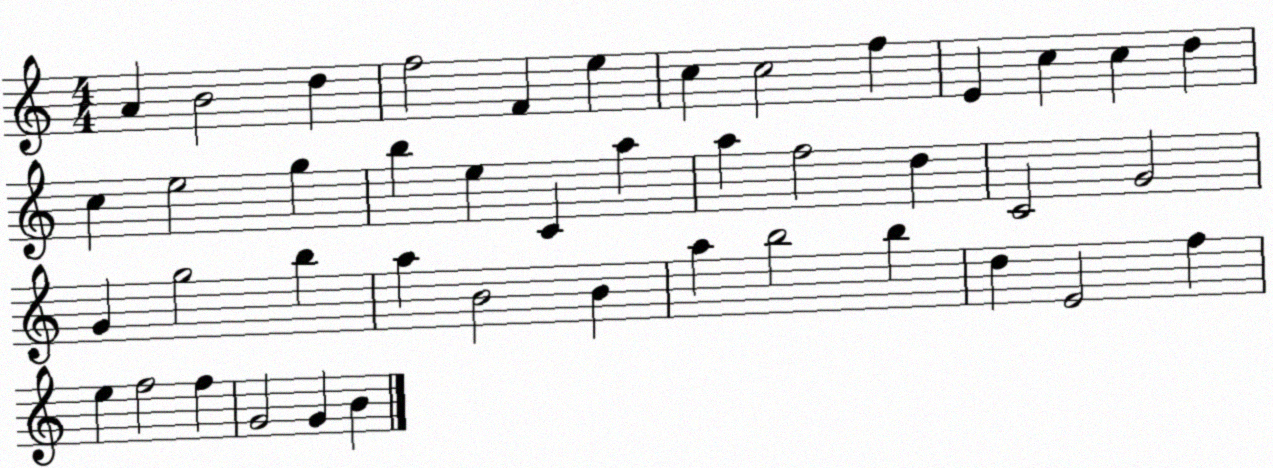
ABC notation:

X:1
T:
M:4/4
L:1/8
K:C
A2 B4 d2 | f4 F2 e2 | c2 c4 f2 | E2 c2 c2 d2 |
c2 e4 g2 | b2 e2 C2 a2 | a2 f4 d2 | C4 G4 |
G2 g4 b2 | a2 B4 B2 | a2 b4 b2 | d2 E4 f2 |
e2 f4 f2 | G4 G2 B2 |]